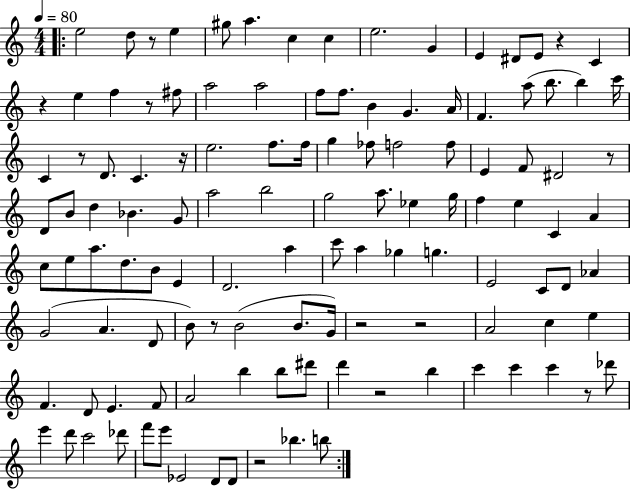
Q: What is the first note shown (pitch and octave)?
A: E5